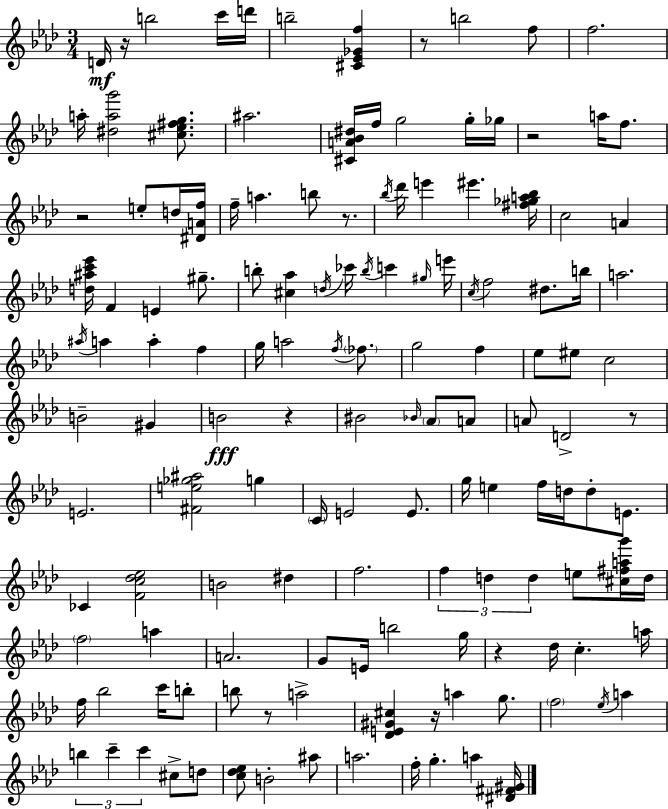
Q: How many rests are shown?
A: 10